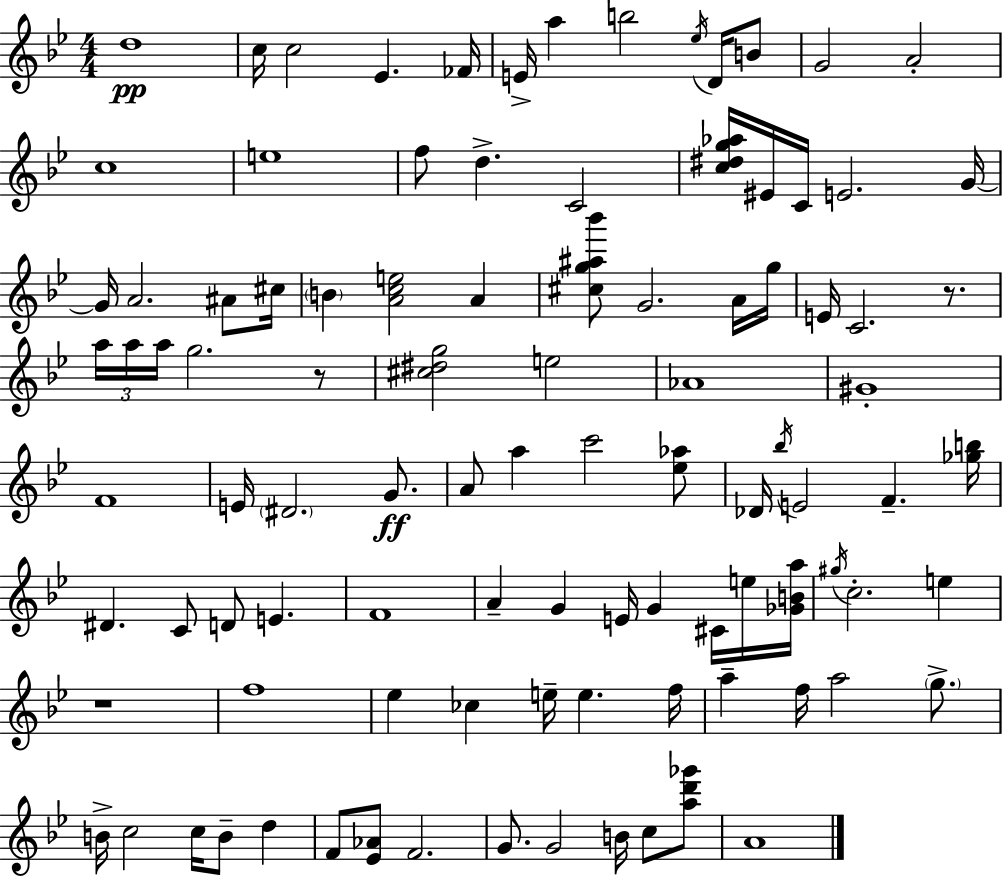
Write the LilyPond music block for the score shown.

{
  \clef treble
  \numericTimeSignature
  \time 4/4
  \key g \minor
  d''1\pp | c''16 c''2 ees'4. fes'16 | e'16-> a''4 b''2 \acciaccatura { ees''16 } d'16 b'8 | g'2 a'2-. | \break c''1 | e''1 | f''8 d''4.-> c'2 | <c'' dis'' g'' aes''>16 eis'16 c'16 e'2. g'16~ | \break g'16 a'2. ais'8 cis''16 | \parenthesize b'4 <a' c'' e''>2 a'4 | <cis'' g'' ais'' bes'''>8 g'2. a'16 g''16 | e'16 c'2. r8. | \break \tuplet 3/2 { a''16 a''16 a''16 } g''2. r8 | <cis'' dis'' g''>2 e''2 | aes'1 | gis'1-. | \break f'1 | e'16 \parenthesize dis'2. g'8.\ff | a'8 a''4 c'''2 <ees'' aes''>8 | des'16 \acciaccatura { bes''16 } e'2 f'4.-- <ges'' b''>16 | \break dis'4. c'8 d'8 e'4. | f'1 | a'4-- g'4 e'16 g'4 cis'16 e''16 <ges' b' a''>16 | \acciaccatura { gis''16 } c''2.-. e''4 | \break r1 | f''1 | ees''4 ces''4 e''16-- e''4. f''16 | a''4-- f''16 a''2 \parenthesize g''8.-> | \break b'16-> c''2 c''16 b'8-- d''4 | f'8 <ees' aes'>8 f'2. | g'8. g'2 b'16 c''8 <a'' d''' ges'''>8 | a'1 | \break \bar "|."
}